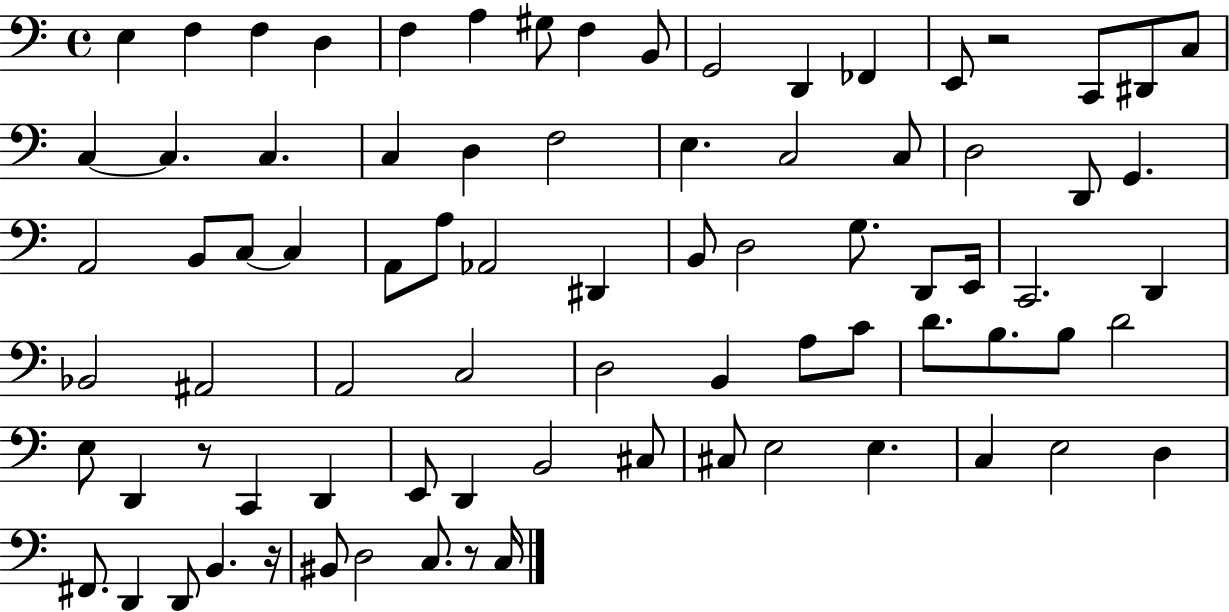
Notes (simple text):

E3/q F3/q F3/q D3/q F3/q A3/q G#3/e F3/q B2/e G2/h D2/q Fb2/q E2/e R/h C2/e D#2/e C3/e C3/q C3/q. C3/q. C3/q D3/q F3/h E3/q. C3/h C3/e D3/h D2/e G2/q. A2/h B2/e C3/e C3/q A2/e A3/e Ab2/h D#2/q B2/e D3/h G3/e. D2/e E2/s C2/h. D2/q Bb2/h A#2/h A2/h C3/h D3/h B2/q A3/e C4/e D4/e. B3/e. B3/e D4/h E3/e D2/q R/e C2/q D2/q E2/e D2/q B2/h C#3/e C#3/e E3/h E3/q. C3/q E3/h D3/q F#2/e. D2/q D2/e B2/q. R/s B#2/e D3/h C3/e. R/e C3/s